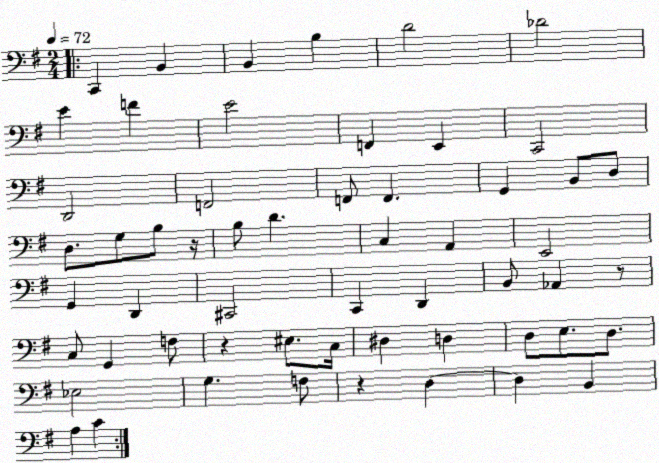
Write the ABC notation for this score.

X:1
T:
M:2/4
L:1/8
Q:1/4=72
K:G clef=bass
|: C,,2 B,,2 | B,,2 B,2 | D4 | _D4 |
E2 =F2 | E4 | =F,,2 E,,2 | C,,4 |
D,,4 | =F,,4 | =F,, =F,,3 | G,,2 B,, D, |
D,3/2 G, B, z/2 | B, D3 | C,2 A,,2 | E,,4 |
G,,2 D,,2 | ^C,,4 | C,,2 D,,2 | B,, _A,,2 z |
C, G,,2 =F, | z2 ^E,3/2 C,/2 | ^D,2 =D,2 | D, E,3/2 D,3/2 |
_E,4 | G,3 =F, | z2 D,2- | D,2 B,,2 |
A,2 C2 :|